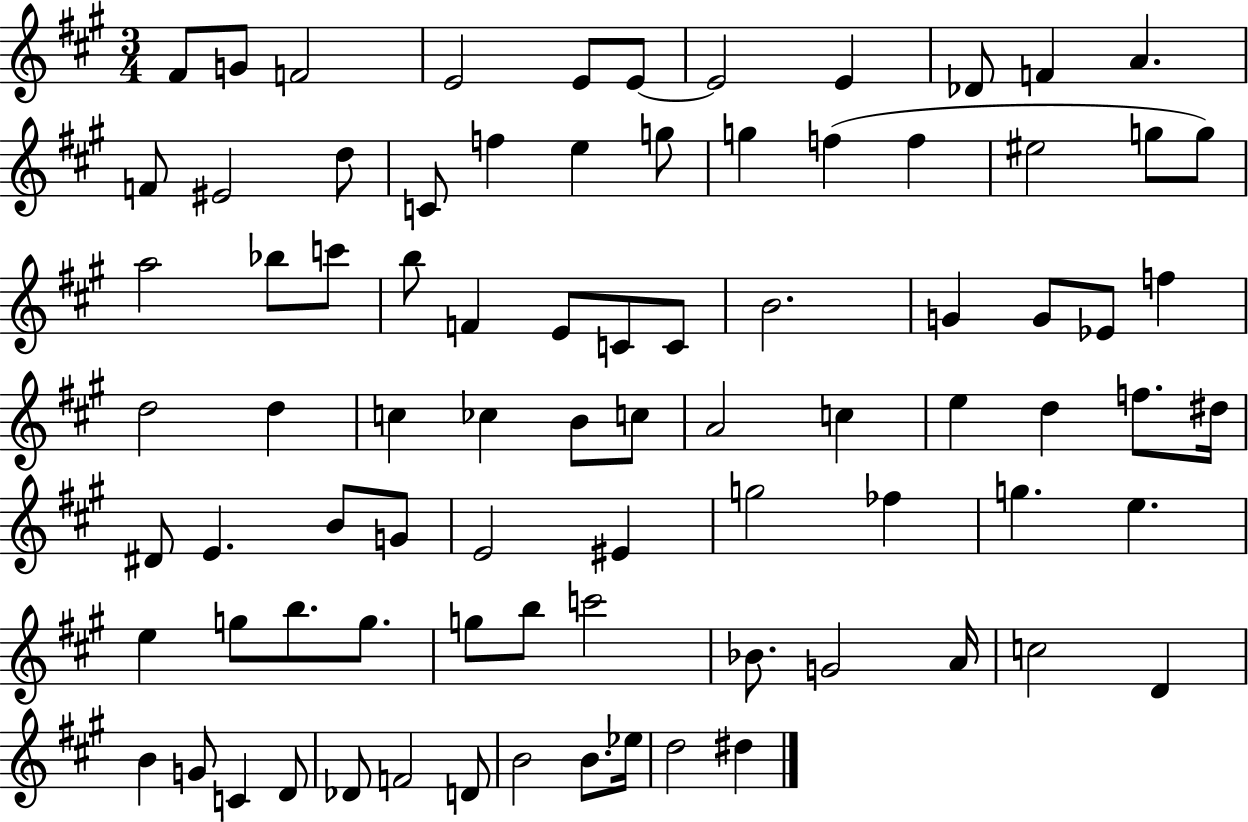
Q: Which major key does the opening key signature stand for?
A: A major